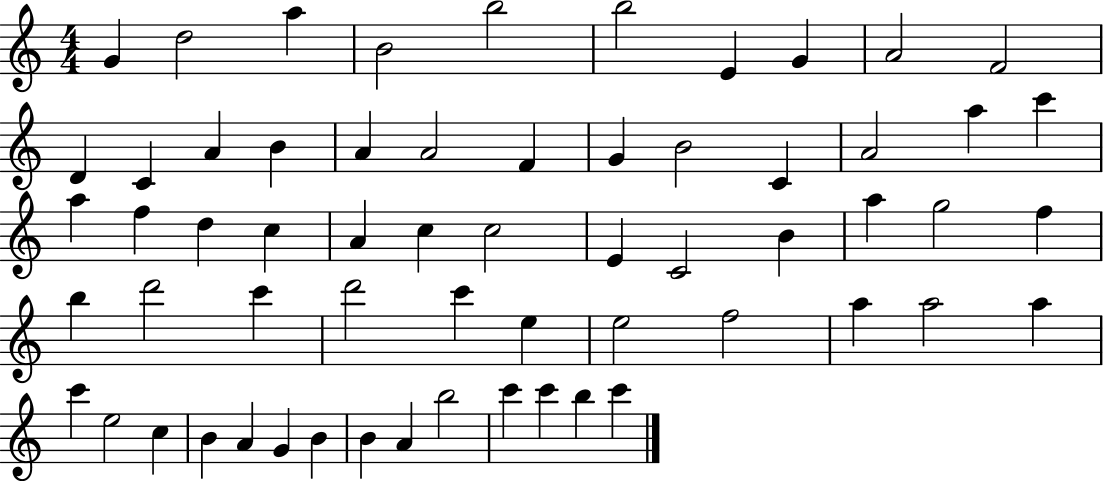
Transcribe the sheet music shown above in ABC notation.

X:1
T:
M:4/4
L:1/8
K:C
G2 d4 a2 | B4 b4 | b4 E2 G2 | A4 F4 |
D2 C2 A2 B2 | A2 A4 F2 | G2 B4 C2 | A4 a2 c'2 |
a2 f2 d2 c2 | A2 c2 c4 | E2 C4 B2 | a2 g4 f2 |
b2 d'4 c'2 | d'4 c'2 e2 | e4 f4 | a2 a4 a2 |
c'2 e4 c2 | B2 A2 G2 B2 | B2 A2 b4 | c'2 c'2 b2 c'2 |]